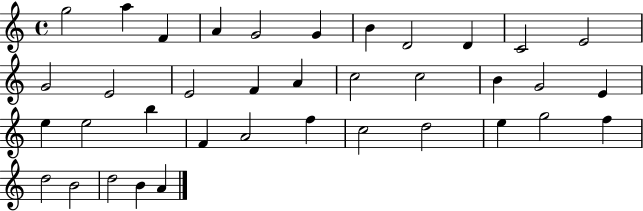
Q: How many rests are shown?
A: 0